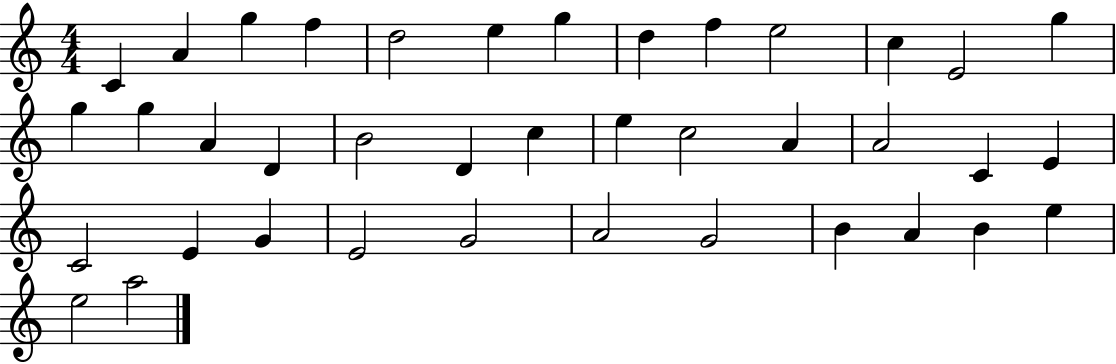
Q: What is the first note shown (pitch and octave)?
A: C4